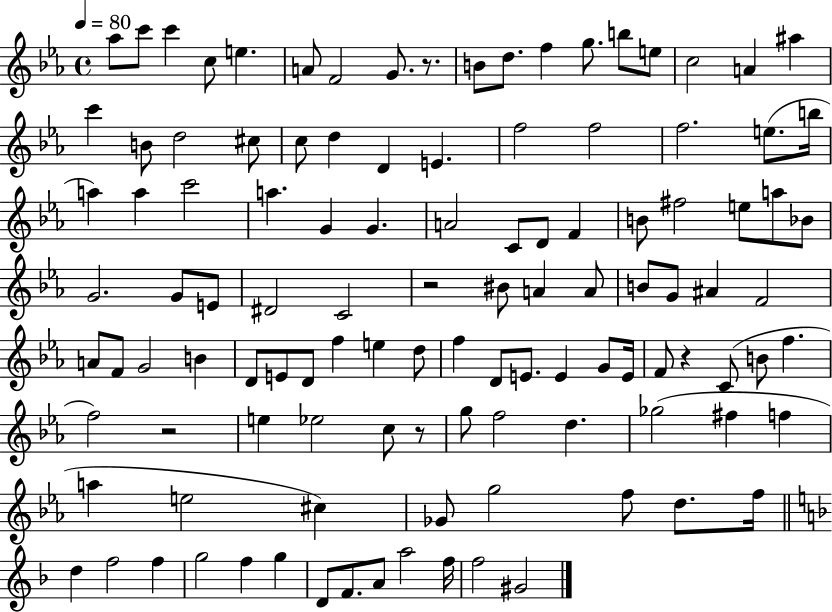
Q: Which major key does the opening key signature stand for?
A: Eb major